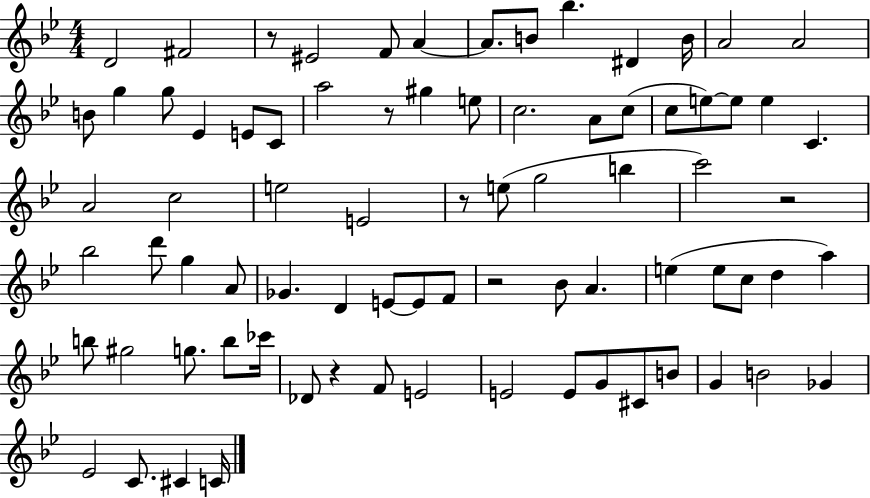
X:1
T:
M:4/4
L:1/8
K:Bb
D4 ^F4 | z ^E4 F A2- | A3/2 =B _b3 ^D2 =B/2 | A4 A4 |
=B g2 g E2 =E C | a4 z ^g2 =e | c6 A (c | c =e-) =e =e2 C3 |
A4 c4 | =e4 =E4 | z (=e g4 =b2 | c'4) z4 |
b4 d' g2 A | _G3 D2 =E- =E F | z4 B A3 | (=e2 =e c d2 a2) |
=b ^g4 =g3/2 =b _c'/2 | _D z2 F =E4 | =E4 =E G ^C =B | G2 =B4 _G2 |
E4 C3/2 ^C2 =C/2 |]